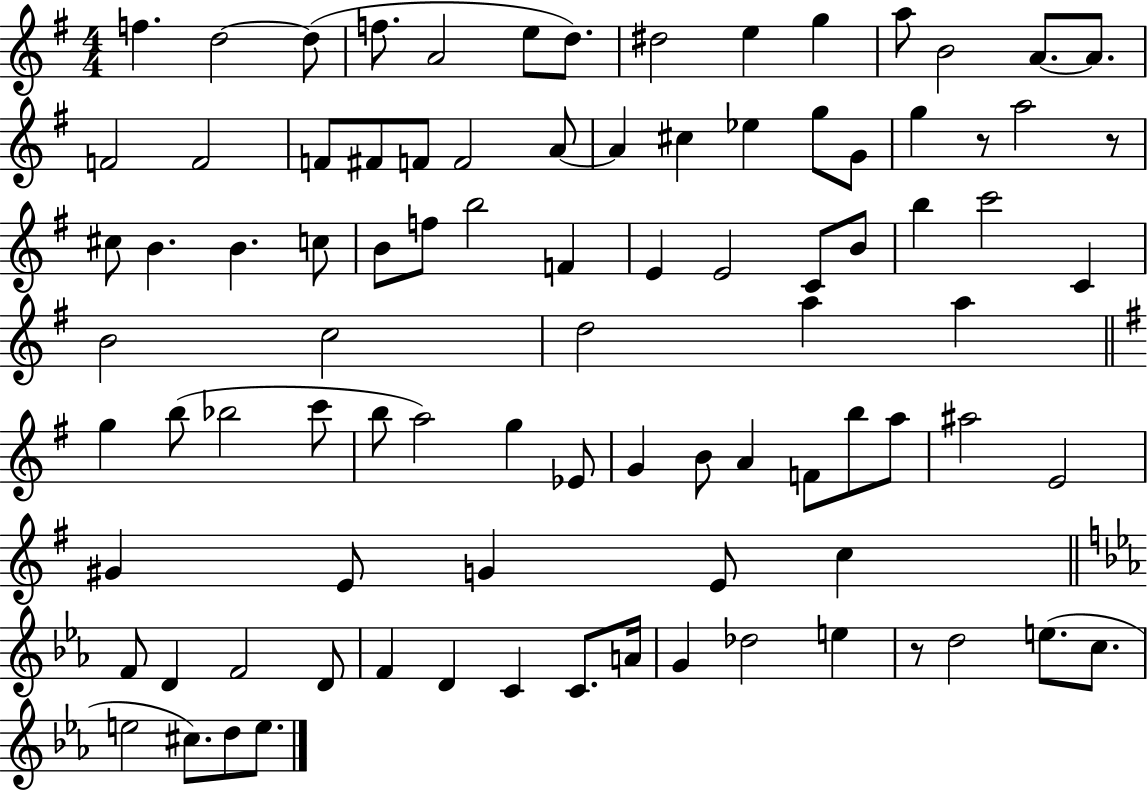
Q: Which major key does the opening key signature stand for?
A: G major